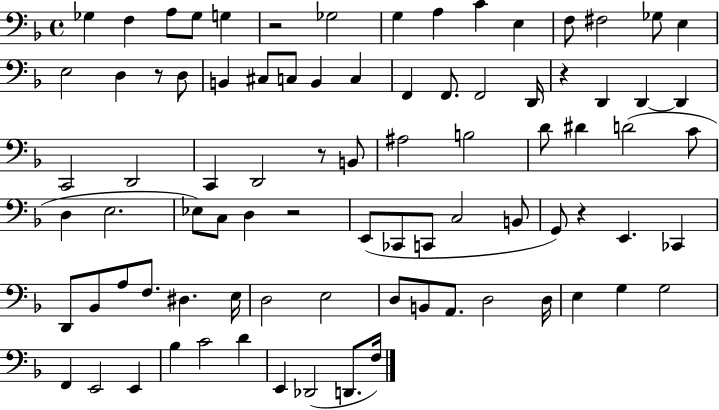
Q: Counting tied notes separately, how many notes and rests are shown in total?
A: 85